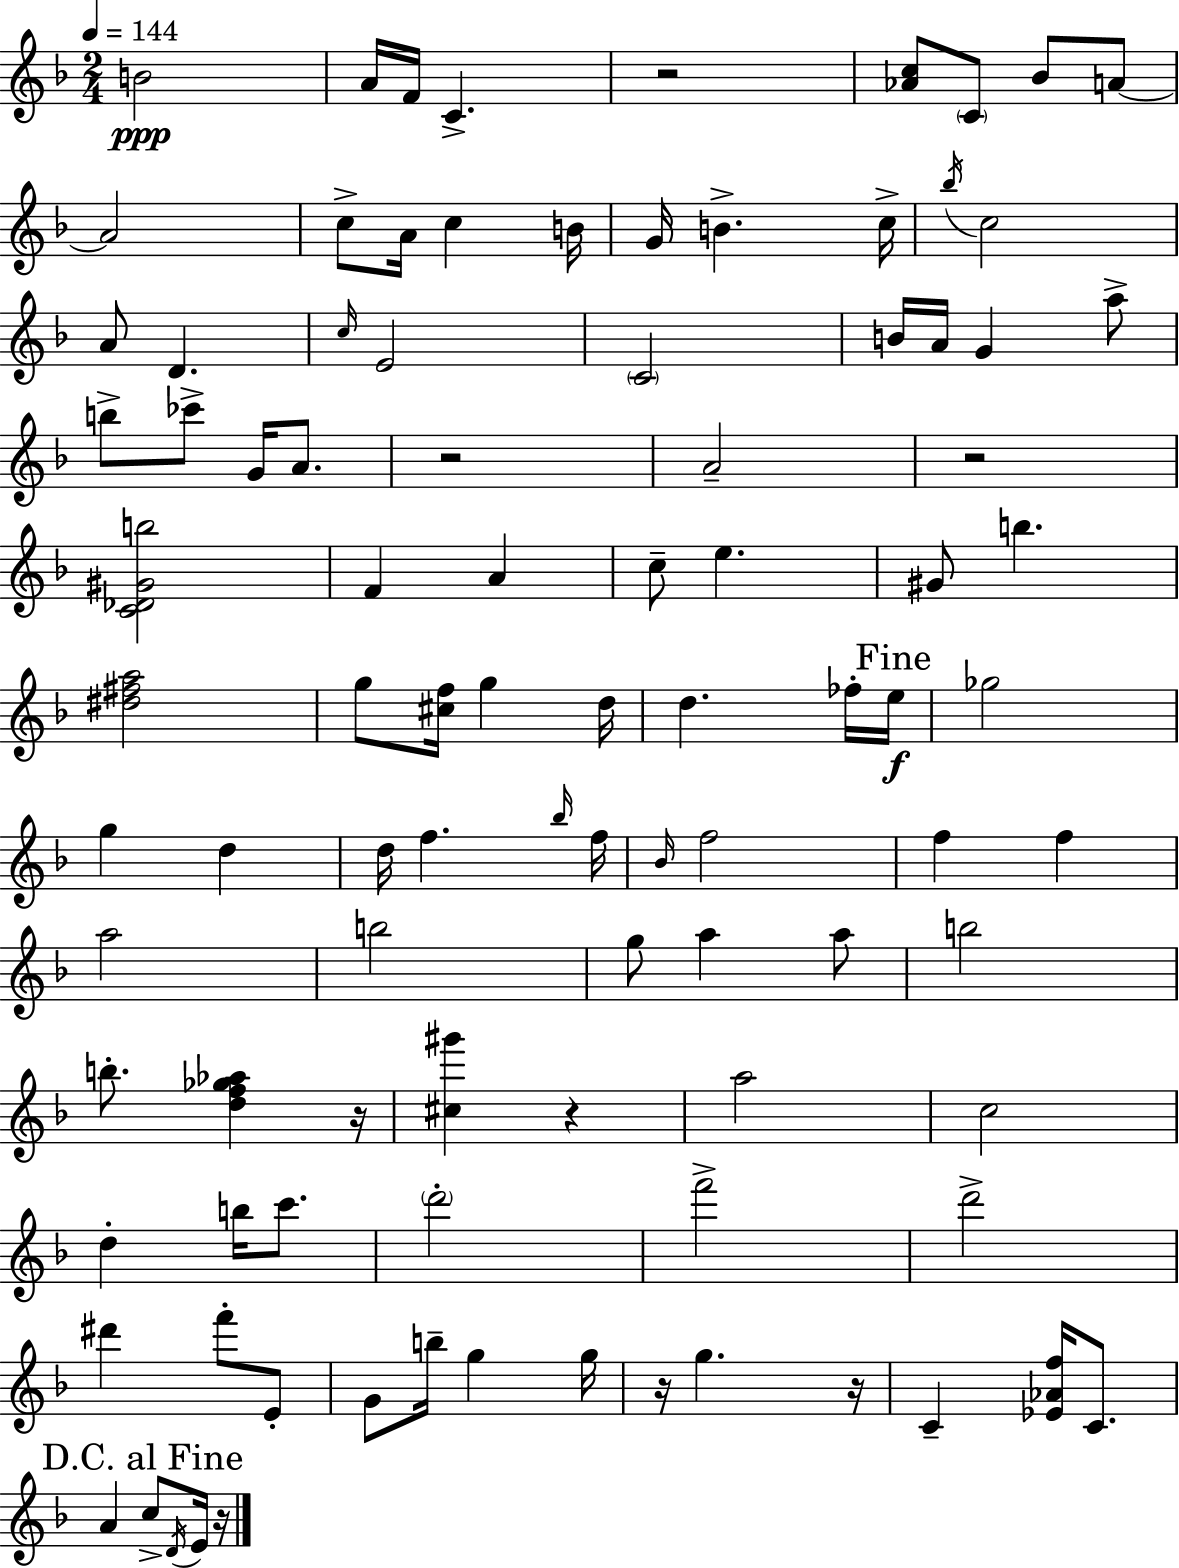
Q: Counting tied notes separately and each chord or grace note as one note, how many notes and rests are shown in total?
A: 98